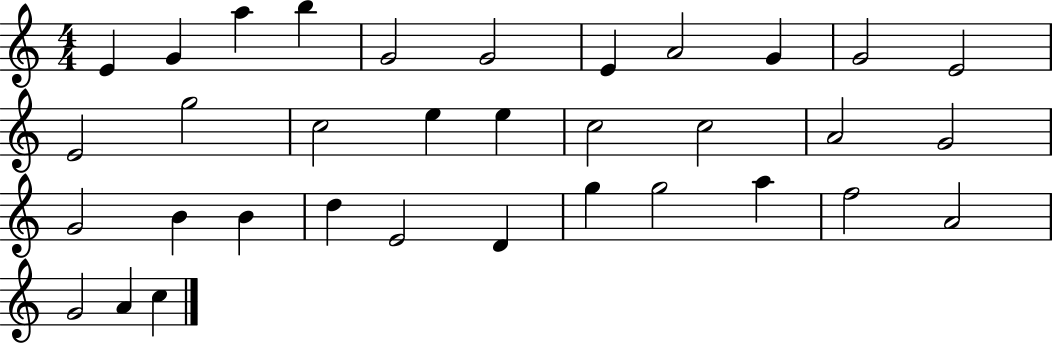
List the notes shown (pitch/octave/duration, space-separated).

E4/q G4/q A5/q B5/q G4/h G4/h E4/q A4/h G4/q G4/h E4/h E4/h G5/h C5/h E5/q E5/q C5/h C5/h A4/h G4/h G4/h B4/q B4/q D5/q E4/h D4/q G5/q G5/h A5/q F5/h A4/h G4/h A4/q C5/q